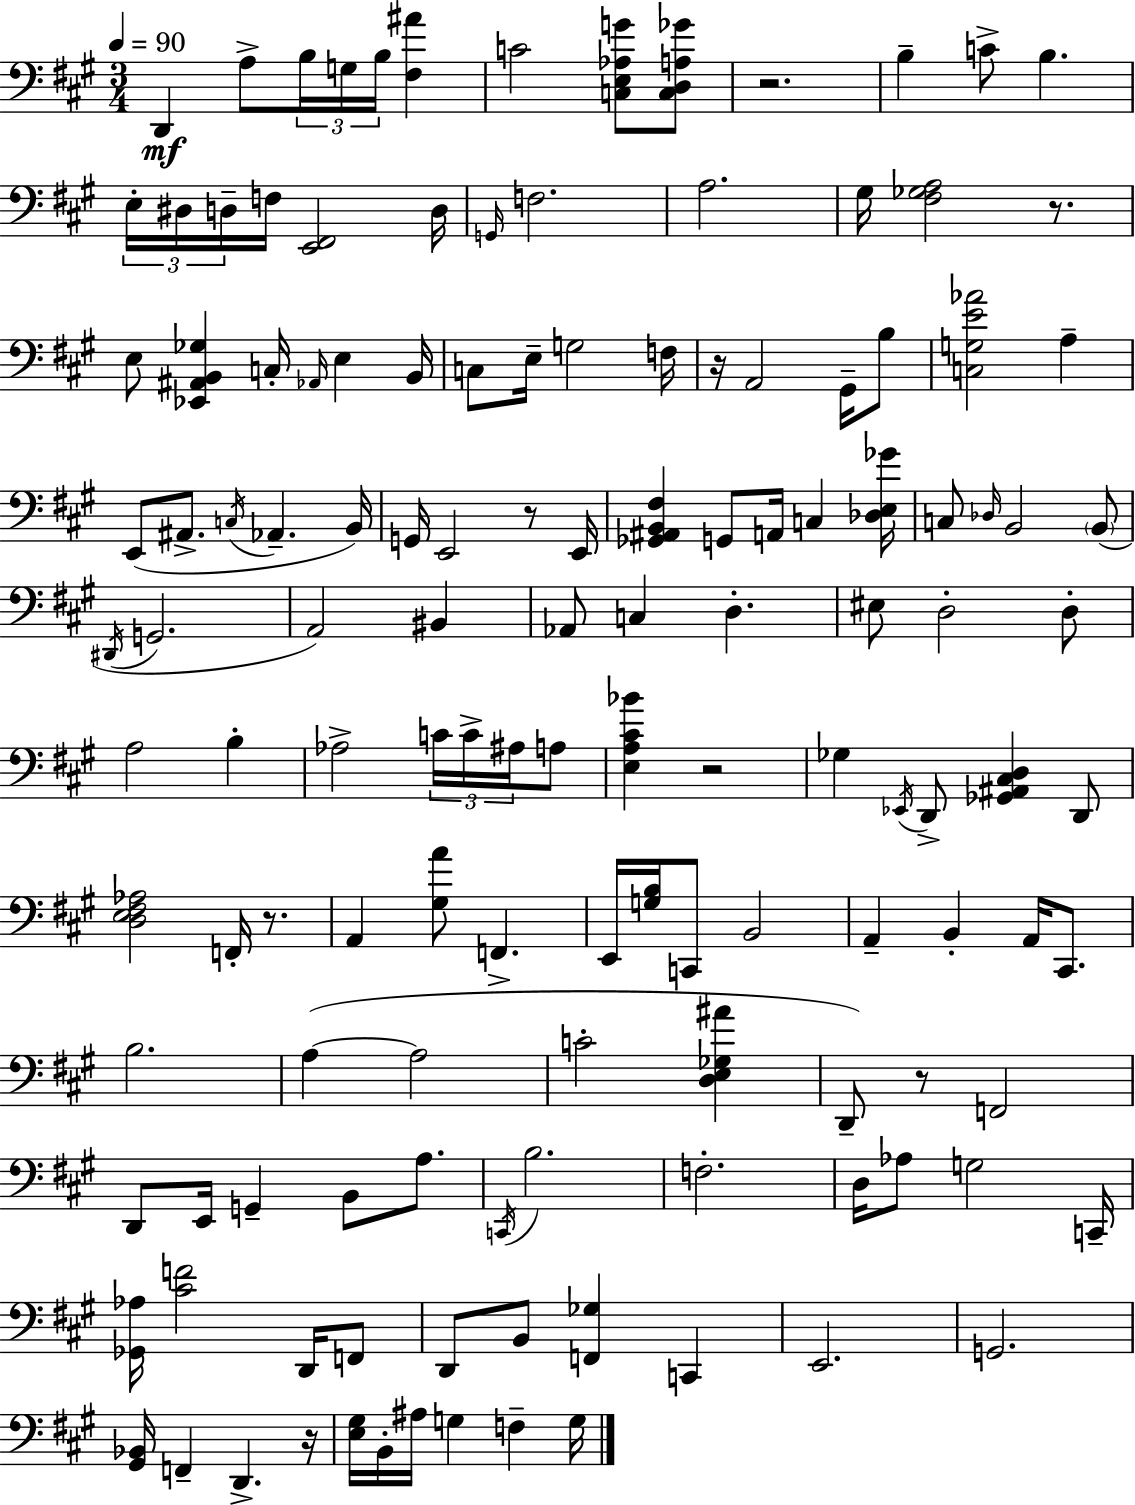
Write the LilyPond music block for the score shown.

{
  \clef bass
  \numericTimeSignature
  \time 3/4
  \key a \major
  \tempo 4 = 90
  d,4\mf a8-> \tuplet 3/2 { b16 g16 b16 } <fis ais'>4 | c'2 <c e aes g'>8 <c d a ges'>8 | r2. | b4-- c'8-> b4. | \break \tuplet 3/2 { e16-. dis16 d16-- } f16 <e, fis,>2 d16 | \grace { g,16 } f2. | a2. | gis16 <fis ges a>2 r8. | \break e8 <ees, ais, b, ges>4 c16-. \grace { aes,16 } e4 b,16 | c8 e16-- g2 f16 | r16 a,2 gis,16-- b8 | <c g e' aes'>2 a4-- | \break e,8( ais,8.-> \acciaccatura { c16 } aes,4.-- b,16) | g,16 e,2 r8 e,16 | <ges, ais, b, fis>4 g,8 a,16 c4 <des e ges'>16 | c8 \grace { des16 } b,2 \parenthesize b,8( | \break \acciaccatura { dis,16 } g,2. | a,2) bis,4 | aes,8 c4 d4.-. | eis8 d2-. d8-. | \break a2 b4-. | aes2-> \tuplet 3/2 { c'16 c'16-> ais16 } a8 | <e a cis' bes'>4 r2 | ges4 \acciaccatura { ees,16 } d,8-> <ges, ais, cis d>4 d,8 | \break <d e fis aes>2 f,16-. r8. | a,4 <gis a'>8 f,4.-> | e,16 <g b>16 c,8 b,2 | a,4-- b,4-. a,16 cis,8. | \break b2. | a4~( a2 | c'2-. <d e ges ais'>4 | d,8--) r8 f,2 | \break d,8 e,16 g,4-- b,8 a8. | \acciaccatura { c,16 } b2. | f2.-. | d16 aes8 g2 c,16-- | \break <ges, aes>16 <cis' f'>2 d,16 f,8 | d,8 b,8 <f, ges>4 c,4 | e,2. | g,2. | \break <gis, bes,>16 f,4-- d,4.-> r16 | <e gis>16 b,16-. ais16 g4 f4-- g16 | \bar "|."
}